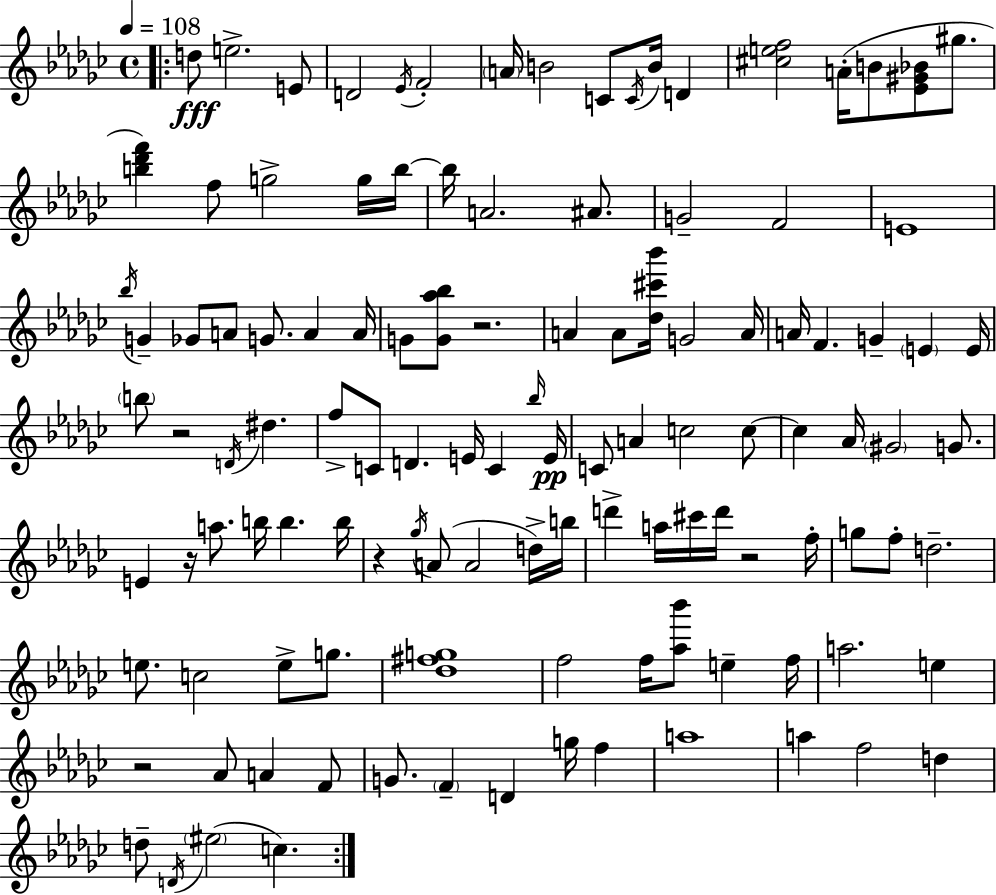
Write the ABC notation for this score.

X:1
T:
M:C
L:1/8
Q:1/4=108
K:Ebm
|: !fff!=d !accent!=e6 =E | =D4 {/E/2} .F4 | =A/2 =B4 =C {/=C/2} =B/2 =D2 | [^c=ef]4 (.=A/2 =B [_E^G_B] ^g3/2 |
[=bd'f']2) f !accent!=g4 =g/2 =b/2- | =b/2 =A6 ^A3/2 | !tenuto!=G4 F4 | =E8 |
{/b/2} !tenuto!=G2 _G =A =G3/2 =A2 =A/2 | =G [=Gab] z6 | =A2 =A [d^c'b']/2 =G4 =A/2 | =A/2 F3 !tenuto!=G2 =E2 =E/2 |
=b z4 {/=D/2} ^d3 | !accent!f =C =D3 =E/2 =C2 {b/2} !pp!=E/2 | =C =A2 =c4 =c- | =c2 A/2 ^G4 =G3/2 |
=E2 z/2 =a3/2 =b/2 =b3 =b/2 | z2 {/g/2} (=A =A4 !accent!=d/2) =b/2 | !accent!=d'2 =a/2 ^c'/2 =d'/2 z4 .f/2 | =g .f !tenuto!=d6 |
=e3/2 =c4 !accent!=e =g3/2 | [d^f=g]8 | f4 f/2 [ab'] !tenuto!=e2 f/2 | =a6 =e2 |
z4 A =A2 F | =G3/2 !tenuto!F2 =D2 =g/2 f2 | =a8 | =a2 f4 =d2 |
!tenuto!=d {/=D/2} (^e4 =c3) :|